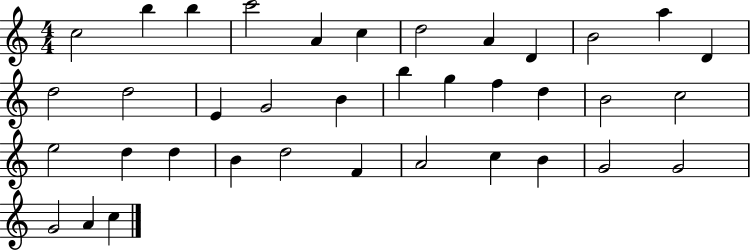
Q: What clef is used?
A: treble